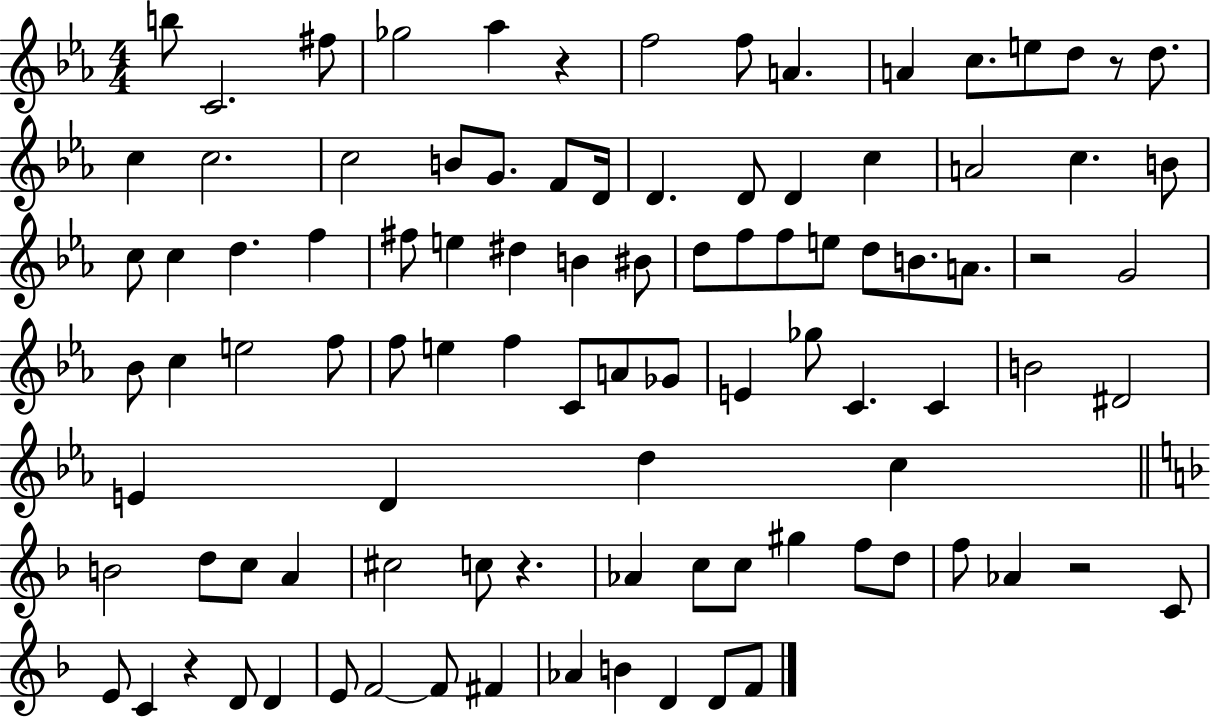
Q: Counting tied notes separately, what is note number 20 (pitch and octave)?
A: D4